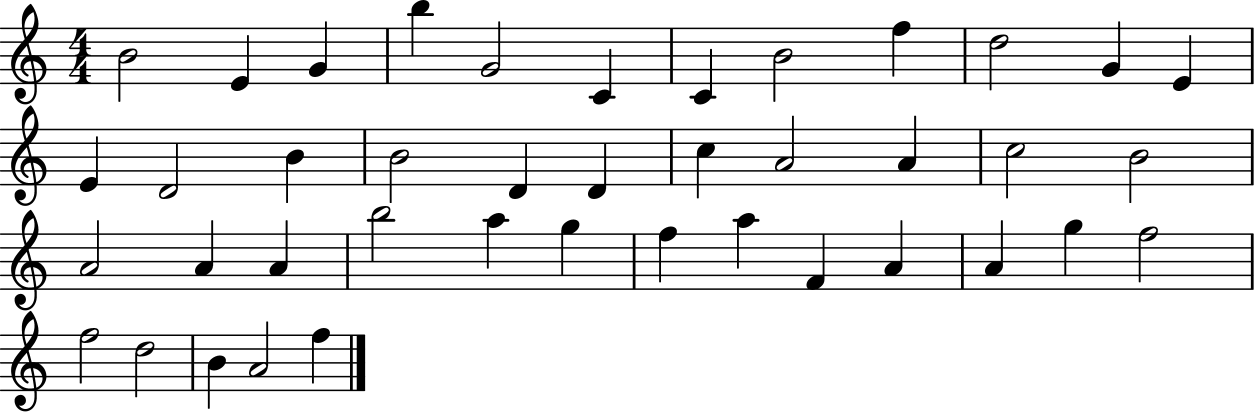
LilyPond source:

{
  \clef treble
  \numericTimeSignature
  \time 4/4
  \key c \major
  b'2 e'4 g'4 | b''4 g'2 c'4 | c'4 b'2 f''4 | d''2 g'4 e'4 | \break e'4 d'2 b'4 | b'2 d'4 d'4 | c''4 a'2 a'4 | c''2 b'2 | \break a'2 a'4 a'4 | b''2 a''4 g''4 | f''4 a''4 f'4 a'4 | a'4 g''4 f''2 | \break f''2 d''2 | b'4 a'2 f''4 | \bar "|."
}